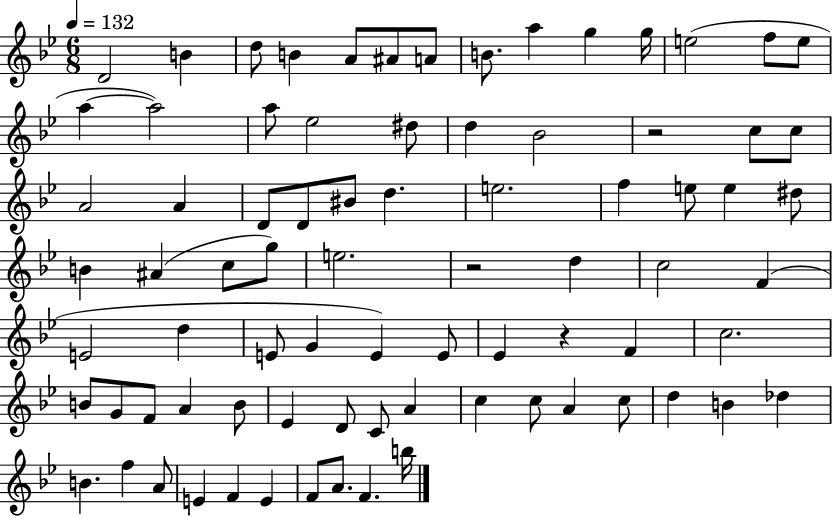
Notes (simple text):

D4/h B4/q D5/e B4/q A4/e A#4/e A4/e B4/e. A5/q G5/q G5/s E5/h F5/e E5/e A5/q A5/h A5/e Eb5/h D#5/e D5/q Bb4/h R/h C5/e C5/e A4/h A4/q D4/e D4/e B#4/e D5/q. E5/h. F5/q E5/e E5/q D#5/e B4/q A#4/q C5/e G5/e E5/h. R/h D5/q C5/h F4/q E4/h D5/q E4/e G4/q E4/q E4/e Eb4/q R/q F4/q C5/h. B4/e G4/e F4/e A4/q B4/e Eb4/q D4/e C4/e A4/q C5/q C5/e A4/q C5/e D5/q B4/q Db5/q B4/q. F5/q A4/e E4/q F4/q E4/q F4/e A4/e. F4/q. B5/s